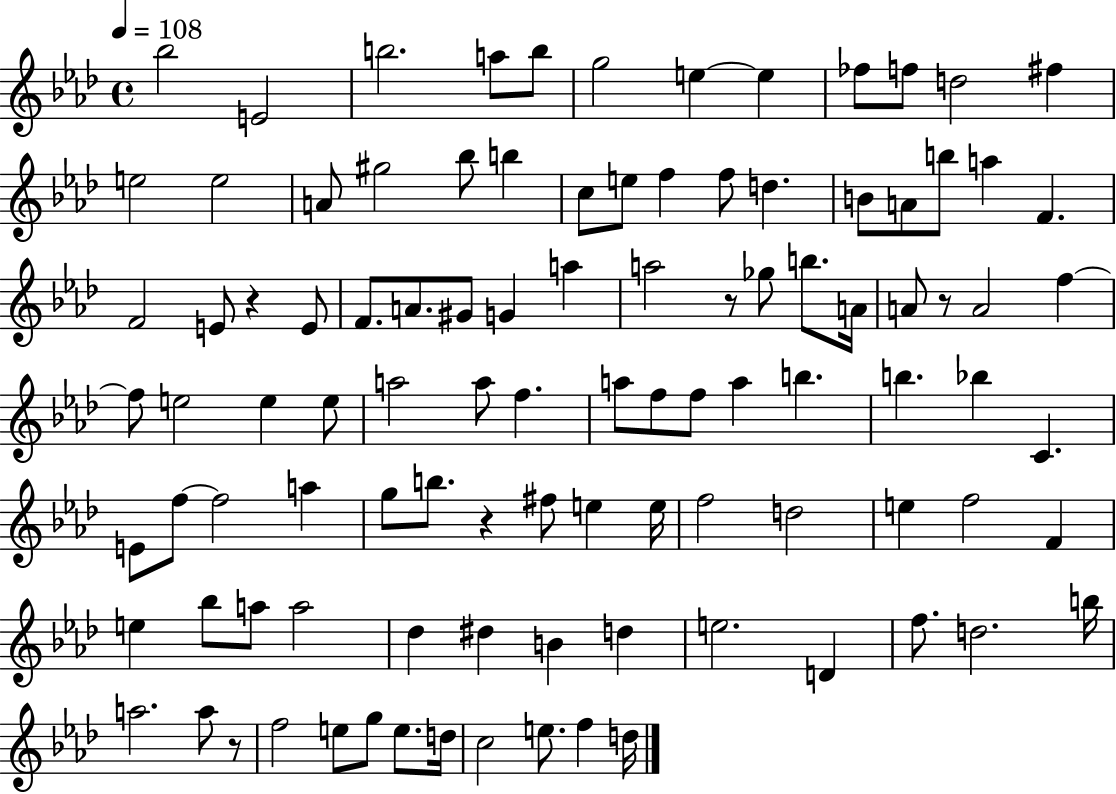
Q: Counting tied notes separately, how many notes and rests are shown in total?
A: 101